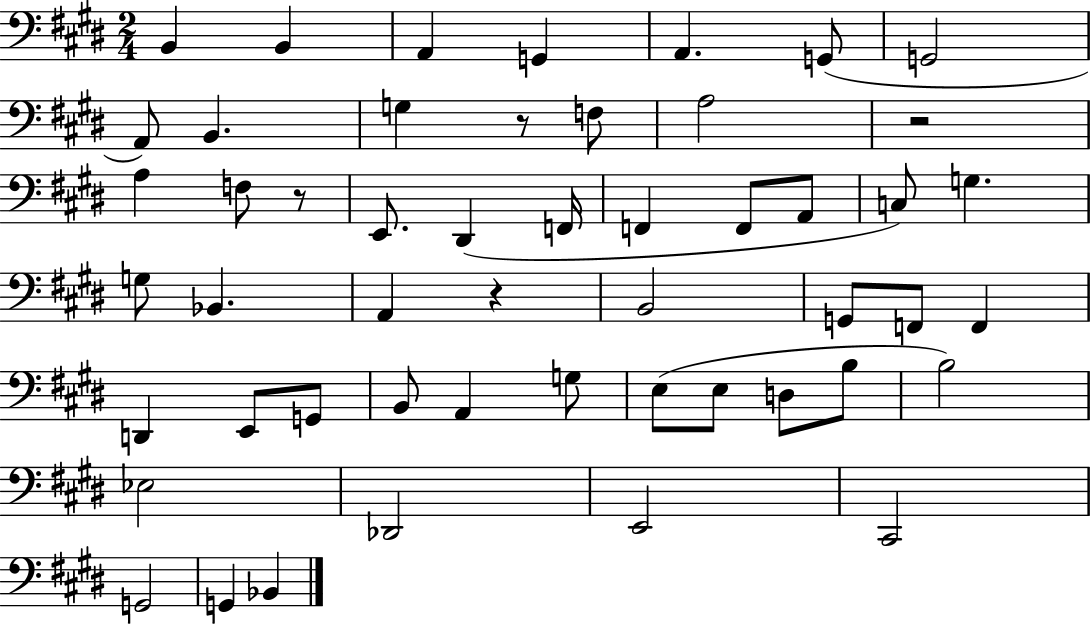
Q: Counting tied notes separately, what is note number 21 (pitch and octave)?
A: C3